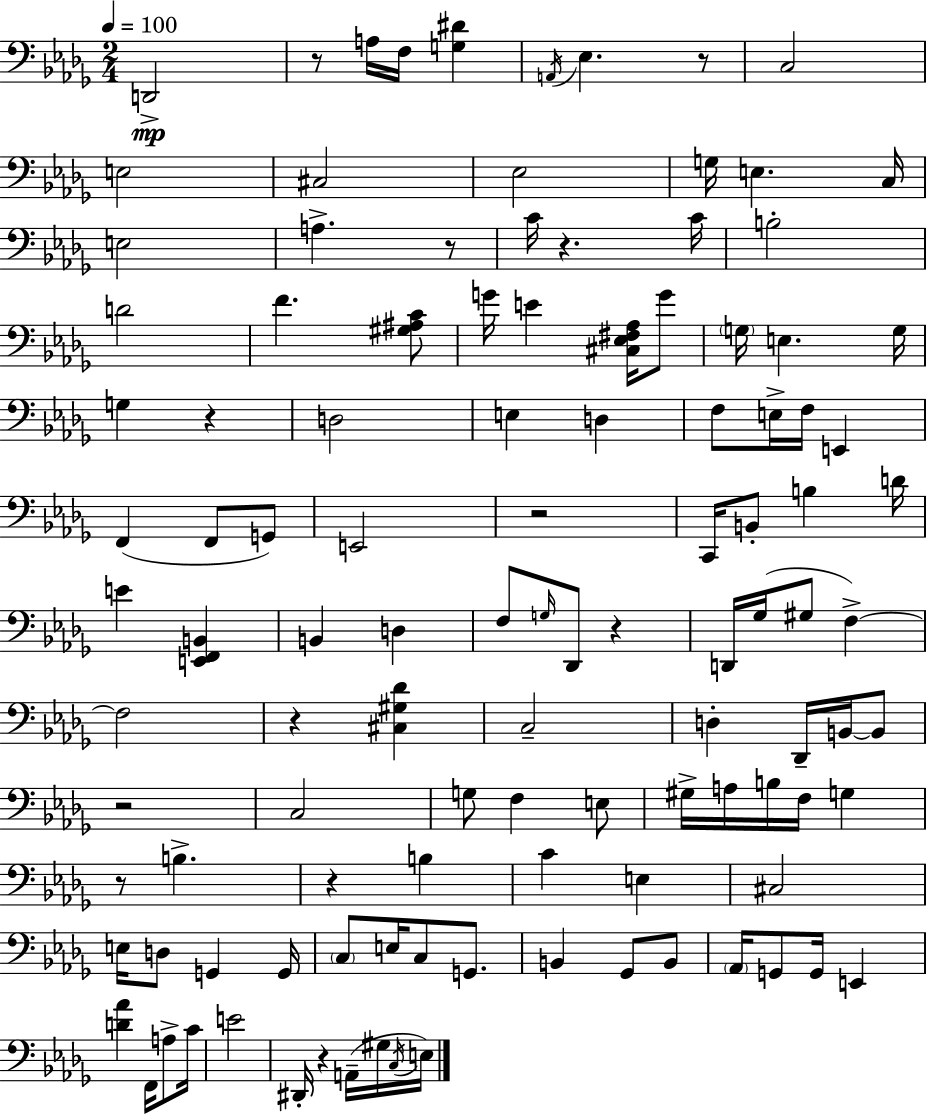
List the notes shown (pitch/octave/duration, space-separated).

D2/h R/e A3/s F3/s [G3,D#4]/q {A2/s} Eb3/q. R/e C3/h E3/h C#3/h Eb3/h G3/s E3/q. C3/s E3/h A3/q. R/e C4/s R/q. C4/s B3/h D4/h F4/q. [G#3,A#3,C4]/e G4/s E4/q [C#3,Eb3,F#3,Ab3]/s G4/e G3/s E3/q. G3/s G3/q R/q D3/h E3/q D3/q F3/e E3/s F3/s E2/q F2/q F2/e G2/e E2/h R/h C2/s B2/e B3/q D4/s E4/q [E2,F2,B2]/q B2/q D3/q F3/e {G3/s} Db2/e R/q D2/s Gb3/s G#3/e F3/q F3/h R/q [C#3,G#3,Db4]/q C3/h D3/q Db2/s B2/s B2/e R/h C3/h G3/e F3/q E3/e G#3/s A3/s B3/s F3/s G3/q R/e B3/q. R/q B3/q C4/q E3/q C#3/h E3/s D3/e G2/q G2/s C3/e E3/s C3/e G2/e. B2/q Gb2/e B2/e Ab2/s G2/e G2/s E2/q [D4,Ab4]/q F2/s A3/e C4/s E4/h D#2/s R/q A2/s G#3/s {C3/s} E3/s